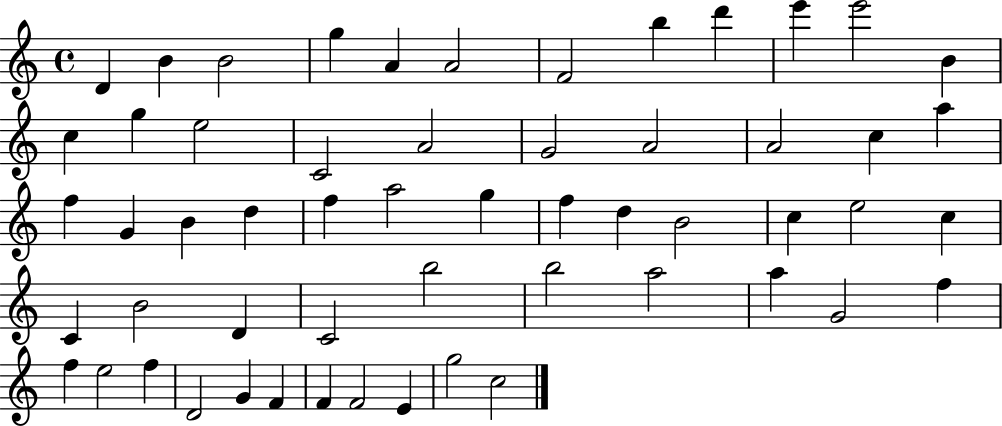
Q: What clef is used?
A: treble